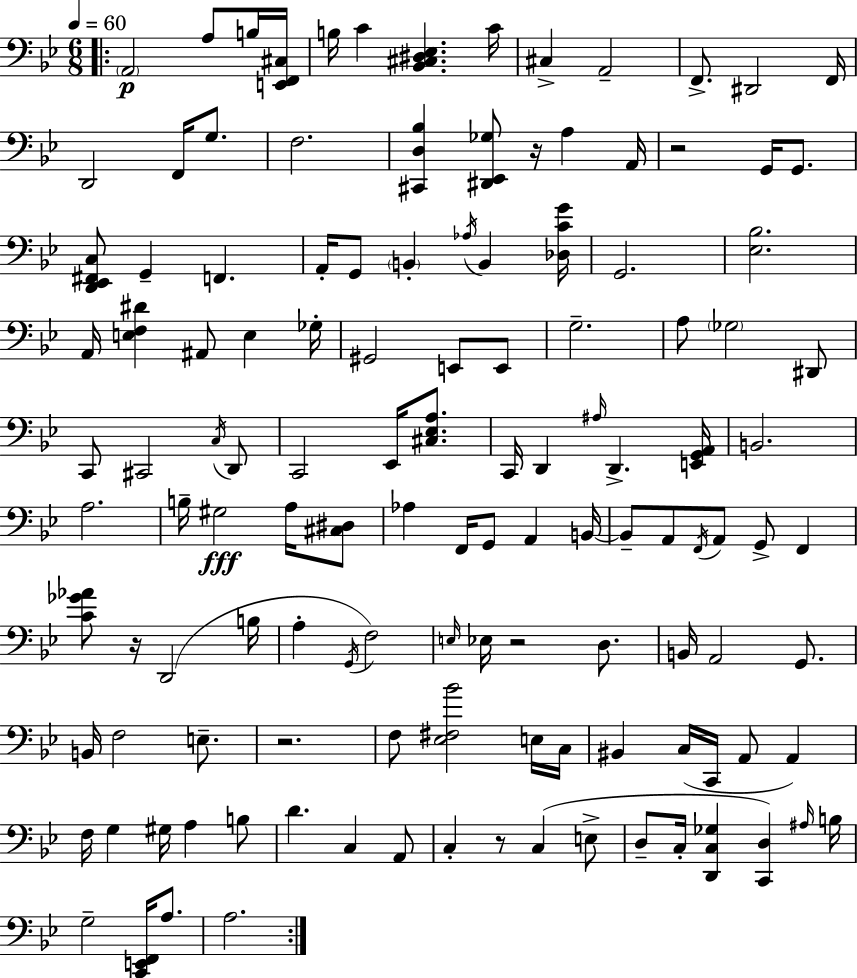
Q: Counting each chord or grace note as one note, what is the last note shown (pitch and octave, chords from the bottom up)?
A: A3